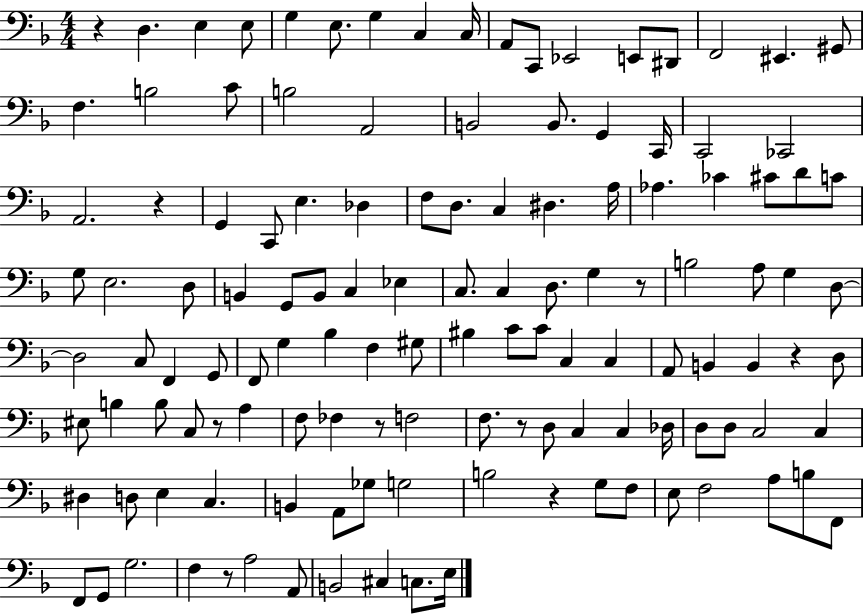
{
  \clef bass
  \numericTimeSignature
  \time 4/4
  \key f \major
  r4 d4. e4 e8 | g4 e8. g4 c4 c16 | a,8 c,8 ees,2 e,8 dis,8 | f,2 eis,4. gis,8 | \break f4. b2 c'8 | b2 a,2 | b,2 b,8. g,4 c,16 | c,2 ces,2 | \break a,2. r4 | g,4 c,8 e4. des4 | f8 d8. c4 dis4. a16 | aes4. ces'4 cis'8 d'8 c'8 | \break g8 e2. d8 | b,4 g,8 b,8 c4 ees4 | c8. c4 d8. g4 r8 | b2 a8 g4 d8~ | \break d2 c8 f,4 g,8 | f,8 g4 bes4 f4 gis8 | bis4 c'8 c'8 c4 c4 | a,8 b,4 b,4 r4 d8 | \break eis8 b4 b8 c8 r8 a4 | f8 fes4 r8 f2 | f8. r8 d8 c4 c4 des16 | d8 d8 c2 c4 | \break dis4 d8 e4 c4. | b,4 a,8 ges8 g2 | b2 r4 g8 f8 | e8 f2 a8 b8 f,8 | \break f,8 g,8 g2. | f4 r8 a2 a,8 | b,2 cis4 c8. e16 | \bar "|."
}